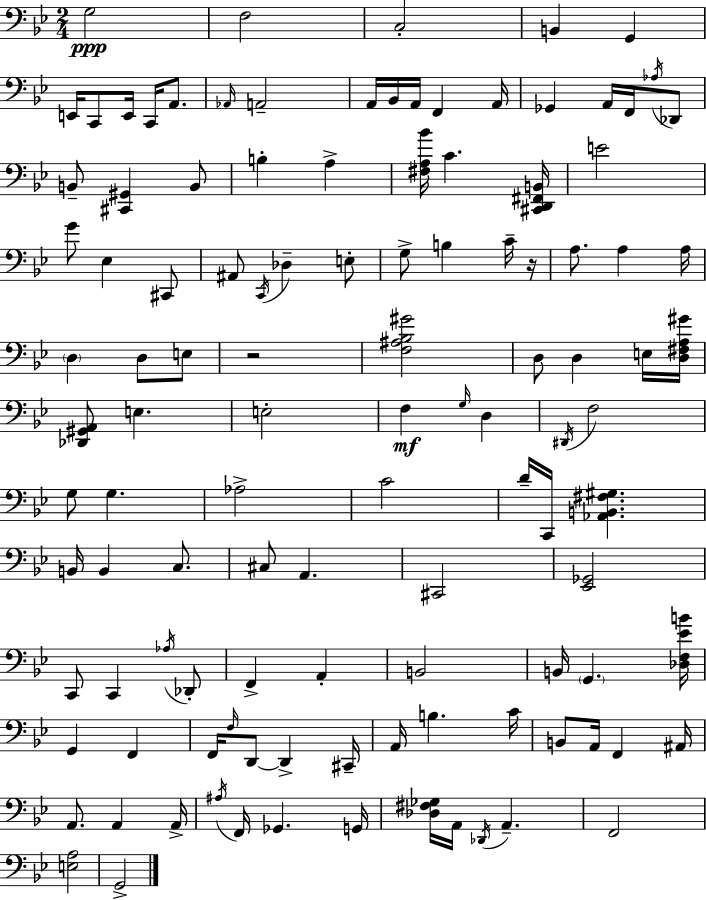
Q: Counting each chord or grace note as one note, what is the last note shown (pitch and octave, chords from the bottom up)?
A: G2